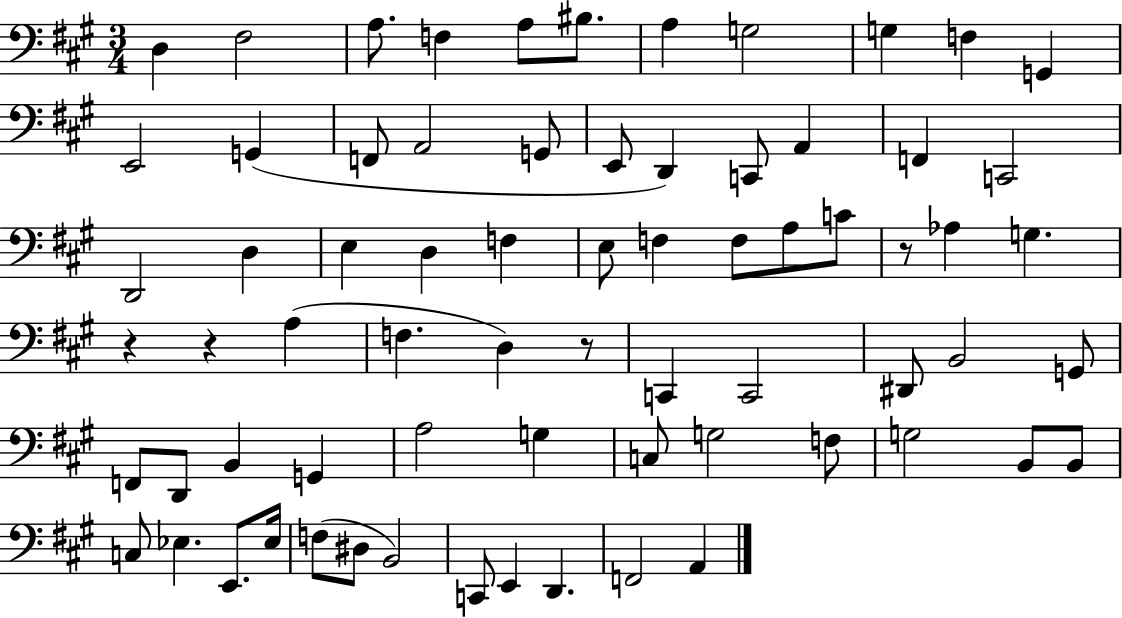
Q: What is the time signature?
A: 3/4